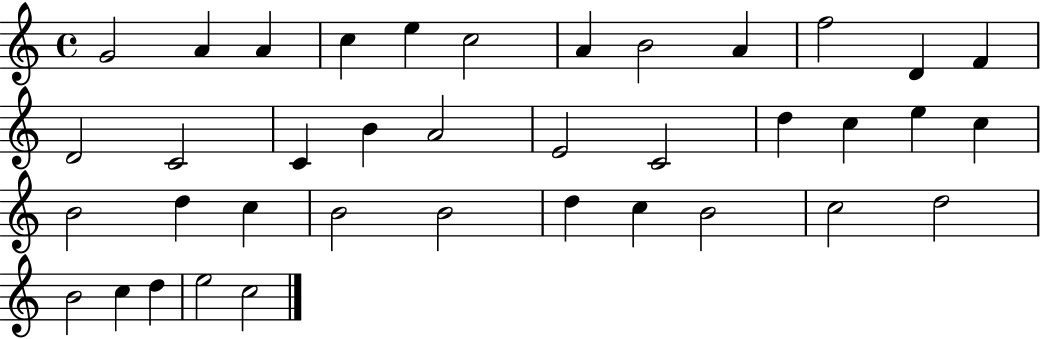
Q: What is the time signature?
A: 4/4